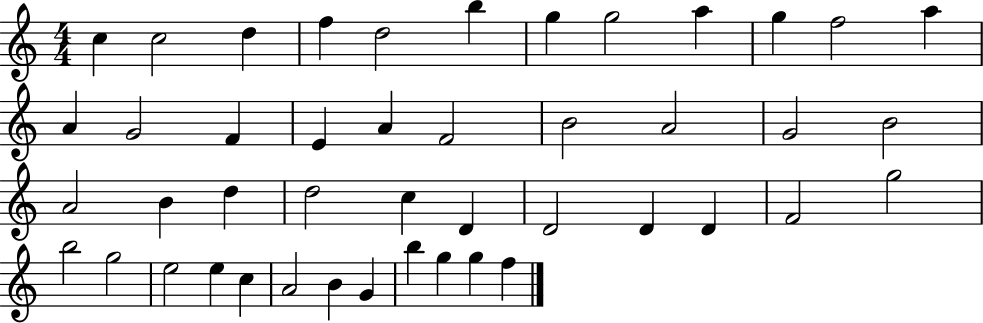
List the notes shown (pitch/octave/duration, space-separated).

C5/q C5/h D5/q F5/q D5/h B5/q G5/q G5/h A5/q G5/q F5/h A5/q A4/q G4/h F4/q E4/q A4/q F4/h B4/h A4/h G4/h B4/h A4/h B4/q D5/q D5/h C5/q D4/q D4/h D4/q D4/q F4/h G5/h B5/h G5/h E5/h E5/q C5/q A4/h B4/q G4/q B5/q G5/q G5/q F5/q